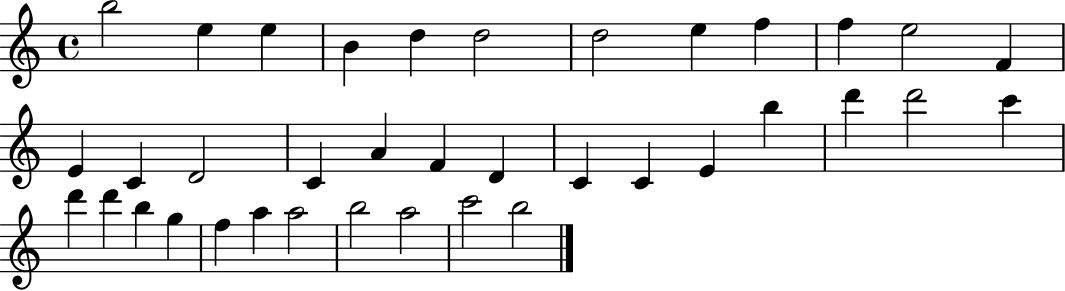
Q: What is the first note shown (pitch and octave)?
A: B5